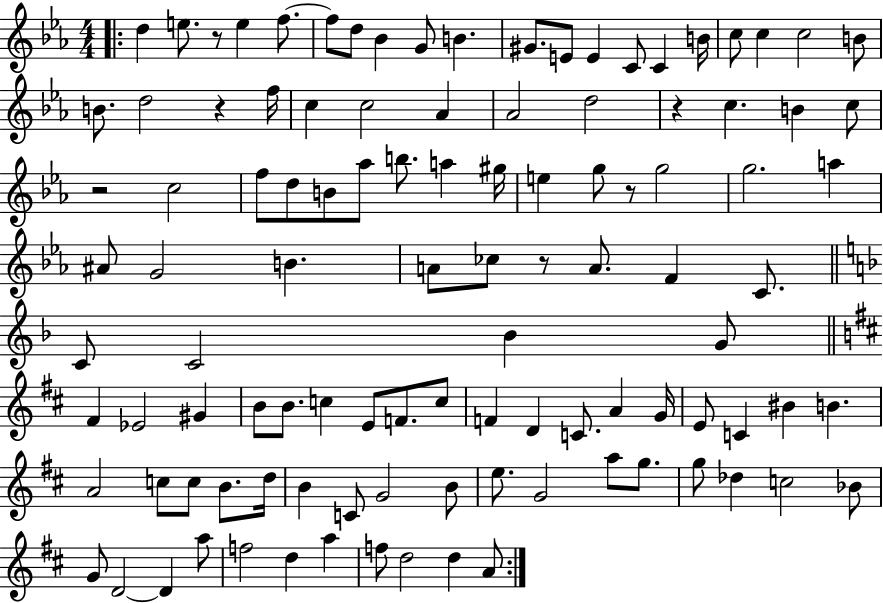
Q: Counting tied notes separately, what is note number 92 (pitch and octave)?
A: D4